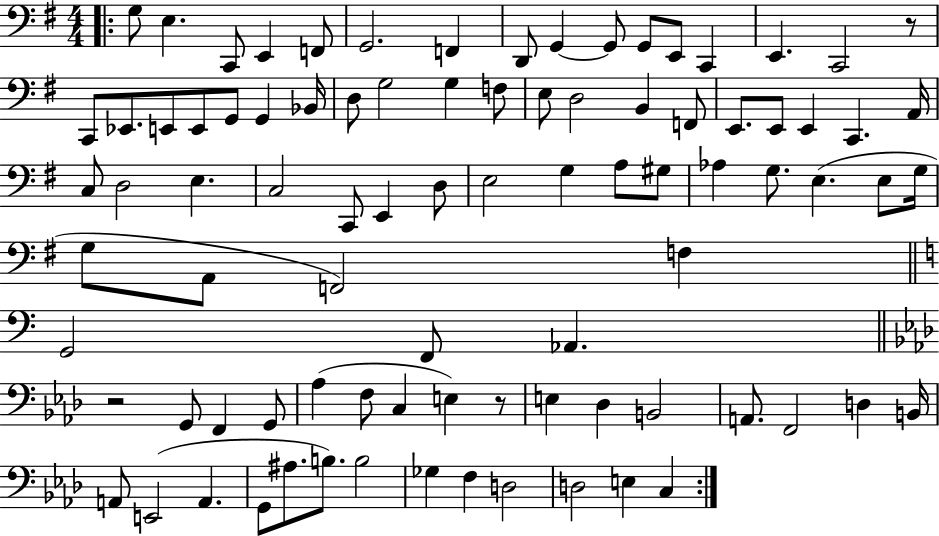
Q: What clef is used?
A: bass